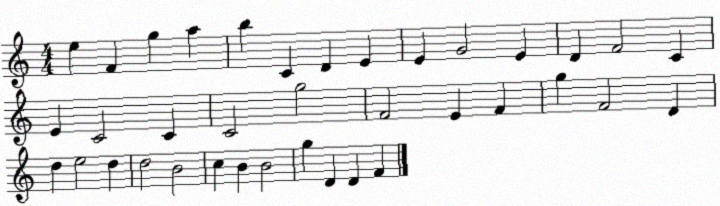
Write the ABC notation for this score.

X:1
T:
M:4/4
L:1/8
K:C
e2 F2 g2 a2 | b2 C2 D2 E2 | E2 G4 E2 | D2 F4 C2 |
E2 C4 C2 | C4 g4 | F4 E2 F2 | g2 F4 D2 |
d2 e4 d2 | d4 B4 | c2 B2 B4 | g2 D2 D2 F2 |]